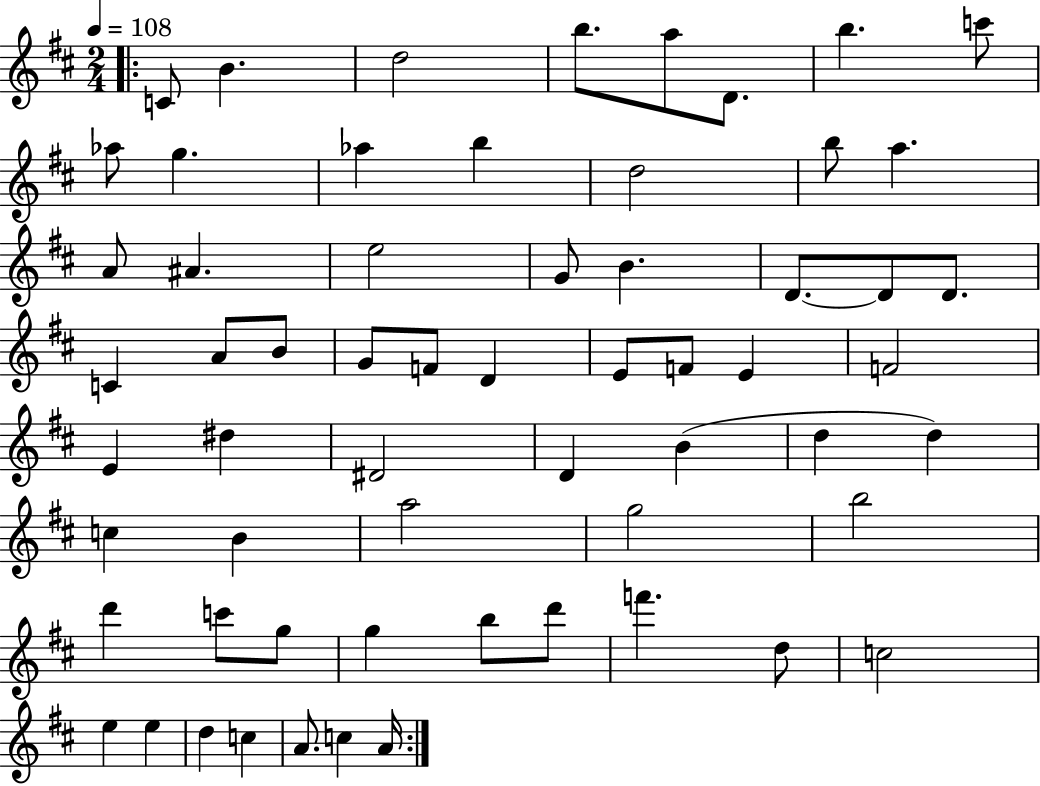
X:1
T:
M:2/4
L:1/8
Q:1/4=108
K:D
|: =C B3 | d4 | b3/2 a D3/2 | b3 =c' |
_a g3 | _a2 b2 | d4 | b a3 |
A ^A3 | e4 | G B3 | D3/2- D D3/2 |
=C2 A B | G =F D2 | E =F E2 | =F4 |
E2 ^d2 | ^D4 | D2 (B2 | d2 d2) |
=c2 B2 | a4 | g4 | b4 |
d'2 =c' g | g2 b d' | =f'3 d | =c4 |
e2 e2 | d2 =c2 | A3/2 =c2 A/2 :|